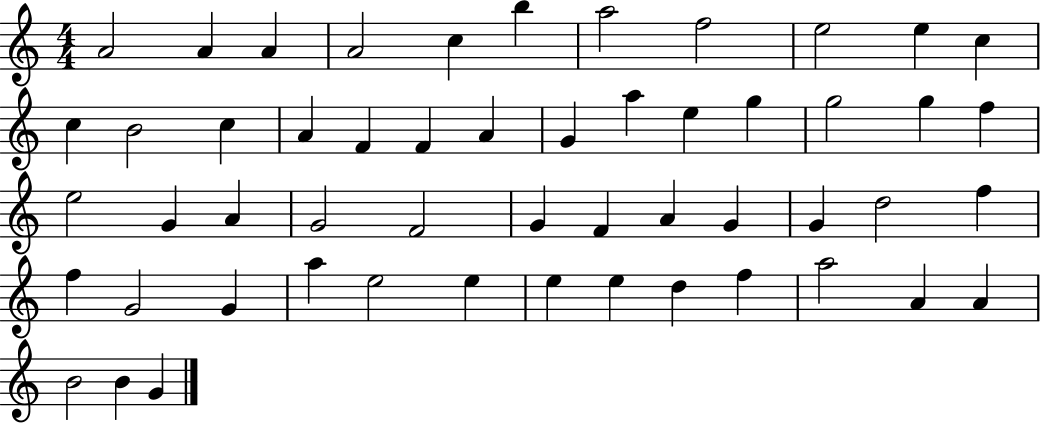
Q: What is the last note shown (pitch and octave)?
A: G4